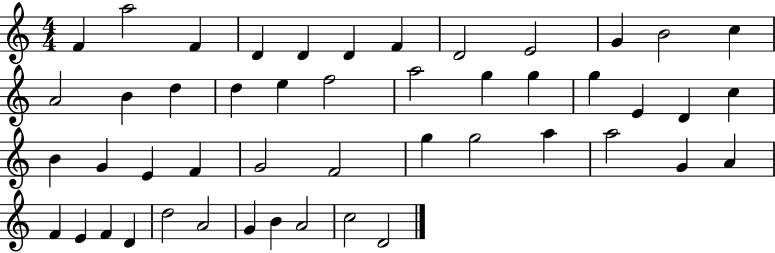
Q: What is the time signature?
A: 4/4